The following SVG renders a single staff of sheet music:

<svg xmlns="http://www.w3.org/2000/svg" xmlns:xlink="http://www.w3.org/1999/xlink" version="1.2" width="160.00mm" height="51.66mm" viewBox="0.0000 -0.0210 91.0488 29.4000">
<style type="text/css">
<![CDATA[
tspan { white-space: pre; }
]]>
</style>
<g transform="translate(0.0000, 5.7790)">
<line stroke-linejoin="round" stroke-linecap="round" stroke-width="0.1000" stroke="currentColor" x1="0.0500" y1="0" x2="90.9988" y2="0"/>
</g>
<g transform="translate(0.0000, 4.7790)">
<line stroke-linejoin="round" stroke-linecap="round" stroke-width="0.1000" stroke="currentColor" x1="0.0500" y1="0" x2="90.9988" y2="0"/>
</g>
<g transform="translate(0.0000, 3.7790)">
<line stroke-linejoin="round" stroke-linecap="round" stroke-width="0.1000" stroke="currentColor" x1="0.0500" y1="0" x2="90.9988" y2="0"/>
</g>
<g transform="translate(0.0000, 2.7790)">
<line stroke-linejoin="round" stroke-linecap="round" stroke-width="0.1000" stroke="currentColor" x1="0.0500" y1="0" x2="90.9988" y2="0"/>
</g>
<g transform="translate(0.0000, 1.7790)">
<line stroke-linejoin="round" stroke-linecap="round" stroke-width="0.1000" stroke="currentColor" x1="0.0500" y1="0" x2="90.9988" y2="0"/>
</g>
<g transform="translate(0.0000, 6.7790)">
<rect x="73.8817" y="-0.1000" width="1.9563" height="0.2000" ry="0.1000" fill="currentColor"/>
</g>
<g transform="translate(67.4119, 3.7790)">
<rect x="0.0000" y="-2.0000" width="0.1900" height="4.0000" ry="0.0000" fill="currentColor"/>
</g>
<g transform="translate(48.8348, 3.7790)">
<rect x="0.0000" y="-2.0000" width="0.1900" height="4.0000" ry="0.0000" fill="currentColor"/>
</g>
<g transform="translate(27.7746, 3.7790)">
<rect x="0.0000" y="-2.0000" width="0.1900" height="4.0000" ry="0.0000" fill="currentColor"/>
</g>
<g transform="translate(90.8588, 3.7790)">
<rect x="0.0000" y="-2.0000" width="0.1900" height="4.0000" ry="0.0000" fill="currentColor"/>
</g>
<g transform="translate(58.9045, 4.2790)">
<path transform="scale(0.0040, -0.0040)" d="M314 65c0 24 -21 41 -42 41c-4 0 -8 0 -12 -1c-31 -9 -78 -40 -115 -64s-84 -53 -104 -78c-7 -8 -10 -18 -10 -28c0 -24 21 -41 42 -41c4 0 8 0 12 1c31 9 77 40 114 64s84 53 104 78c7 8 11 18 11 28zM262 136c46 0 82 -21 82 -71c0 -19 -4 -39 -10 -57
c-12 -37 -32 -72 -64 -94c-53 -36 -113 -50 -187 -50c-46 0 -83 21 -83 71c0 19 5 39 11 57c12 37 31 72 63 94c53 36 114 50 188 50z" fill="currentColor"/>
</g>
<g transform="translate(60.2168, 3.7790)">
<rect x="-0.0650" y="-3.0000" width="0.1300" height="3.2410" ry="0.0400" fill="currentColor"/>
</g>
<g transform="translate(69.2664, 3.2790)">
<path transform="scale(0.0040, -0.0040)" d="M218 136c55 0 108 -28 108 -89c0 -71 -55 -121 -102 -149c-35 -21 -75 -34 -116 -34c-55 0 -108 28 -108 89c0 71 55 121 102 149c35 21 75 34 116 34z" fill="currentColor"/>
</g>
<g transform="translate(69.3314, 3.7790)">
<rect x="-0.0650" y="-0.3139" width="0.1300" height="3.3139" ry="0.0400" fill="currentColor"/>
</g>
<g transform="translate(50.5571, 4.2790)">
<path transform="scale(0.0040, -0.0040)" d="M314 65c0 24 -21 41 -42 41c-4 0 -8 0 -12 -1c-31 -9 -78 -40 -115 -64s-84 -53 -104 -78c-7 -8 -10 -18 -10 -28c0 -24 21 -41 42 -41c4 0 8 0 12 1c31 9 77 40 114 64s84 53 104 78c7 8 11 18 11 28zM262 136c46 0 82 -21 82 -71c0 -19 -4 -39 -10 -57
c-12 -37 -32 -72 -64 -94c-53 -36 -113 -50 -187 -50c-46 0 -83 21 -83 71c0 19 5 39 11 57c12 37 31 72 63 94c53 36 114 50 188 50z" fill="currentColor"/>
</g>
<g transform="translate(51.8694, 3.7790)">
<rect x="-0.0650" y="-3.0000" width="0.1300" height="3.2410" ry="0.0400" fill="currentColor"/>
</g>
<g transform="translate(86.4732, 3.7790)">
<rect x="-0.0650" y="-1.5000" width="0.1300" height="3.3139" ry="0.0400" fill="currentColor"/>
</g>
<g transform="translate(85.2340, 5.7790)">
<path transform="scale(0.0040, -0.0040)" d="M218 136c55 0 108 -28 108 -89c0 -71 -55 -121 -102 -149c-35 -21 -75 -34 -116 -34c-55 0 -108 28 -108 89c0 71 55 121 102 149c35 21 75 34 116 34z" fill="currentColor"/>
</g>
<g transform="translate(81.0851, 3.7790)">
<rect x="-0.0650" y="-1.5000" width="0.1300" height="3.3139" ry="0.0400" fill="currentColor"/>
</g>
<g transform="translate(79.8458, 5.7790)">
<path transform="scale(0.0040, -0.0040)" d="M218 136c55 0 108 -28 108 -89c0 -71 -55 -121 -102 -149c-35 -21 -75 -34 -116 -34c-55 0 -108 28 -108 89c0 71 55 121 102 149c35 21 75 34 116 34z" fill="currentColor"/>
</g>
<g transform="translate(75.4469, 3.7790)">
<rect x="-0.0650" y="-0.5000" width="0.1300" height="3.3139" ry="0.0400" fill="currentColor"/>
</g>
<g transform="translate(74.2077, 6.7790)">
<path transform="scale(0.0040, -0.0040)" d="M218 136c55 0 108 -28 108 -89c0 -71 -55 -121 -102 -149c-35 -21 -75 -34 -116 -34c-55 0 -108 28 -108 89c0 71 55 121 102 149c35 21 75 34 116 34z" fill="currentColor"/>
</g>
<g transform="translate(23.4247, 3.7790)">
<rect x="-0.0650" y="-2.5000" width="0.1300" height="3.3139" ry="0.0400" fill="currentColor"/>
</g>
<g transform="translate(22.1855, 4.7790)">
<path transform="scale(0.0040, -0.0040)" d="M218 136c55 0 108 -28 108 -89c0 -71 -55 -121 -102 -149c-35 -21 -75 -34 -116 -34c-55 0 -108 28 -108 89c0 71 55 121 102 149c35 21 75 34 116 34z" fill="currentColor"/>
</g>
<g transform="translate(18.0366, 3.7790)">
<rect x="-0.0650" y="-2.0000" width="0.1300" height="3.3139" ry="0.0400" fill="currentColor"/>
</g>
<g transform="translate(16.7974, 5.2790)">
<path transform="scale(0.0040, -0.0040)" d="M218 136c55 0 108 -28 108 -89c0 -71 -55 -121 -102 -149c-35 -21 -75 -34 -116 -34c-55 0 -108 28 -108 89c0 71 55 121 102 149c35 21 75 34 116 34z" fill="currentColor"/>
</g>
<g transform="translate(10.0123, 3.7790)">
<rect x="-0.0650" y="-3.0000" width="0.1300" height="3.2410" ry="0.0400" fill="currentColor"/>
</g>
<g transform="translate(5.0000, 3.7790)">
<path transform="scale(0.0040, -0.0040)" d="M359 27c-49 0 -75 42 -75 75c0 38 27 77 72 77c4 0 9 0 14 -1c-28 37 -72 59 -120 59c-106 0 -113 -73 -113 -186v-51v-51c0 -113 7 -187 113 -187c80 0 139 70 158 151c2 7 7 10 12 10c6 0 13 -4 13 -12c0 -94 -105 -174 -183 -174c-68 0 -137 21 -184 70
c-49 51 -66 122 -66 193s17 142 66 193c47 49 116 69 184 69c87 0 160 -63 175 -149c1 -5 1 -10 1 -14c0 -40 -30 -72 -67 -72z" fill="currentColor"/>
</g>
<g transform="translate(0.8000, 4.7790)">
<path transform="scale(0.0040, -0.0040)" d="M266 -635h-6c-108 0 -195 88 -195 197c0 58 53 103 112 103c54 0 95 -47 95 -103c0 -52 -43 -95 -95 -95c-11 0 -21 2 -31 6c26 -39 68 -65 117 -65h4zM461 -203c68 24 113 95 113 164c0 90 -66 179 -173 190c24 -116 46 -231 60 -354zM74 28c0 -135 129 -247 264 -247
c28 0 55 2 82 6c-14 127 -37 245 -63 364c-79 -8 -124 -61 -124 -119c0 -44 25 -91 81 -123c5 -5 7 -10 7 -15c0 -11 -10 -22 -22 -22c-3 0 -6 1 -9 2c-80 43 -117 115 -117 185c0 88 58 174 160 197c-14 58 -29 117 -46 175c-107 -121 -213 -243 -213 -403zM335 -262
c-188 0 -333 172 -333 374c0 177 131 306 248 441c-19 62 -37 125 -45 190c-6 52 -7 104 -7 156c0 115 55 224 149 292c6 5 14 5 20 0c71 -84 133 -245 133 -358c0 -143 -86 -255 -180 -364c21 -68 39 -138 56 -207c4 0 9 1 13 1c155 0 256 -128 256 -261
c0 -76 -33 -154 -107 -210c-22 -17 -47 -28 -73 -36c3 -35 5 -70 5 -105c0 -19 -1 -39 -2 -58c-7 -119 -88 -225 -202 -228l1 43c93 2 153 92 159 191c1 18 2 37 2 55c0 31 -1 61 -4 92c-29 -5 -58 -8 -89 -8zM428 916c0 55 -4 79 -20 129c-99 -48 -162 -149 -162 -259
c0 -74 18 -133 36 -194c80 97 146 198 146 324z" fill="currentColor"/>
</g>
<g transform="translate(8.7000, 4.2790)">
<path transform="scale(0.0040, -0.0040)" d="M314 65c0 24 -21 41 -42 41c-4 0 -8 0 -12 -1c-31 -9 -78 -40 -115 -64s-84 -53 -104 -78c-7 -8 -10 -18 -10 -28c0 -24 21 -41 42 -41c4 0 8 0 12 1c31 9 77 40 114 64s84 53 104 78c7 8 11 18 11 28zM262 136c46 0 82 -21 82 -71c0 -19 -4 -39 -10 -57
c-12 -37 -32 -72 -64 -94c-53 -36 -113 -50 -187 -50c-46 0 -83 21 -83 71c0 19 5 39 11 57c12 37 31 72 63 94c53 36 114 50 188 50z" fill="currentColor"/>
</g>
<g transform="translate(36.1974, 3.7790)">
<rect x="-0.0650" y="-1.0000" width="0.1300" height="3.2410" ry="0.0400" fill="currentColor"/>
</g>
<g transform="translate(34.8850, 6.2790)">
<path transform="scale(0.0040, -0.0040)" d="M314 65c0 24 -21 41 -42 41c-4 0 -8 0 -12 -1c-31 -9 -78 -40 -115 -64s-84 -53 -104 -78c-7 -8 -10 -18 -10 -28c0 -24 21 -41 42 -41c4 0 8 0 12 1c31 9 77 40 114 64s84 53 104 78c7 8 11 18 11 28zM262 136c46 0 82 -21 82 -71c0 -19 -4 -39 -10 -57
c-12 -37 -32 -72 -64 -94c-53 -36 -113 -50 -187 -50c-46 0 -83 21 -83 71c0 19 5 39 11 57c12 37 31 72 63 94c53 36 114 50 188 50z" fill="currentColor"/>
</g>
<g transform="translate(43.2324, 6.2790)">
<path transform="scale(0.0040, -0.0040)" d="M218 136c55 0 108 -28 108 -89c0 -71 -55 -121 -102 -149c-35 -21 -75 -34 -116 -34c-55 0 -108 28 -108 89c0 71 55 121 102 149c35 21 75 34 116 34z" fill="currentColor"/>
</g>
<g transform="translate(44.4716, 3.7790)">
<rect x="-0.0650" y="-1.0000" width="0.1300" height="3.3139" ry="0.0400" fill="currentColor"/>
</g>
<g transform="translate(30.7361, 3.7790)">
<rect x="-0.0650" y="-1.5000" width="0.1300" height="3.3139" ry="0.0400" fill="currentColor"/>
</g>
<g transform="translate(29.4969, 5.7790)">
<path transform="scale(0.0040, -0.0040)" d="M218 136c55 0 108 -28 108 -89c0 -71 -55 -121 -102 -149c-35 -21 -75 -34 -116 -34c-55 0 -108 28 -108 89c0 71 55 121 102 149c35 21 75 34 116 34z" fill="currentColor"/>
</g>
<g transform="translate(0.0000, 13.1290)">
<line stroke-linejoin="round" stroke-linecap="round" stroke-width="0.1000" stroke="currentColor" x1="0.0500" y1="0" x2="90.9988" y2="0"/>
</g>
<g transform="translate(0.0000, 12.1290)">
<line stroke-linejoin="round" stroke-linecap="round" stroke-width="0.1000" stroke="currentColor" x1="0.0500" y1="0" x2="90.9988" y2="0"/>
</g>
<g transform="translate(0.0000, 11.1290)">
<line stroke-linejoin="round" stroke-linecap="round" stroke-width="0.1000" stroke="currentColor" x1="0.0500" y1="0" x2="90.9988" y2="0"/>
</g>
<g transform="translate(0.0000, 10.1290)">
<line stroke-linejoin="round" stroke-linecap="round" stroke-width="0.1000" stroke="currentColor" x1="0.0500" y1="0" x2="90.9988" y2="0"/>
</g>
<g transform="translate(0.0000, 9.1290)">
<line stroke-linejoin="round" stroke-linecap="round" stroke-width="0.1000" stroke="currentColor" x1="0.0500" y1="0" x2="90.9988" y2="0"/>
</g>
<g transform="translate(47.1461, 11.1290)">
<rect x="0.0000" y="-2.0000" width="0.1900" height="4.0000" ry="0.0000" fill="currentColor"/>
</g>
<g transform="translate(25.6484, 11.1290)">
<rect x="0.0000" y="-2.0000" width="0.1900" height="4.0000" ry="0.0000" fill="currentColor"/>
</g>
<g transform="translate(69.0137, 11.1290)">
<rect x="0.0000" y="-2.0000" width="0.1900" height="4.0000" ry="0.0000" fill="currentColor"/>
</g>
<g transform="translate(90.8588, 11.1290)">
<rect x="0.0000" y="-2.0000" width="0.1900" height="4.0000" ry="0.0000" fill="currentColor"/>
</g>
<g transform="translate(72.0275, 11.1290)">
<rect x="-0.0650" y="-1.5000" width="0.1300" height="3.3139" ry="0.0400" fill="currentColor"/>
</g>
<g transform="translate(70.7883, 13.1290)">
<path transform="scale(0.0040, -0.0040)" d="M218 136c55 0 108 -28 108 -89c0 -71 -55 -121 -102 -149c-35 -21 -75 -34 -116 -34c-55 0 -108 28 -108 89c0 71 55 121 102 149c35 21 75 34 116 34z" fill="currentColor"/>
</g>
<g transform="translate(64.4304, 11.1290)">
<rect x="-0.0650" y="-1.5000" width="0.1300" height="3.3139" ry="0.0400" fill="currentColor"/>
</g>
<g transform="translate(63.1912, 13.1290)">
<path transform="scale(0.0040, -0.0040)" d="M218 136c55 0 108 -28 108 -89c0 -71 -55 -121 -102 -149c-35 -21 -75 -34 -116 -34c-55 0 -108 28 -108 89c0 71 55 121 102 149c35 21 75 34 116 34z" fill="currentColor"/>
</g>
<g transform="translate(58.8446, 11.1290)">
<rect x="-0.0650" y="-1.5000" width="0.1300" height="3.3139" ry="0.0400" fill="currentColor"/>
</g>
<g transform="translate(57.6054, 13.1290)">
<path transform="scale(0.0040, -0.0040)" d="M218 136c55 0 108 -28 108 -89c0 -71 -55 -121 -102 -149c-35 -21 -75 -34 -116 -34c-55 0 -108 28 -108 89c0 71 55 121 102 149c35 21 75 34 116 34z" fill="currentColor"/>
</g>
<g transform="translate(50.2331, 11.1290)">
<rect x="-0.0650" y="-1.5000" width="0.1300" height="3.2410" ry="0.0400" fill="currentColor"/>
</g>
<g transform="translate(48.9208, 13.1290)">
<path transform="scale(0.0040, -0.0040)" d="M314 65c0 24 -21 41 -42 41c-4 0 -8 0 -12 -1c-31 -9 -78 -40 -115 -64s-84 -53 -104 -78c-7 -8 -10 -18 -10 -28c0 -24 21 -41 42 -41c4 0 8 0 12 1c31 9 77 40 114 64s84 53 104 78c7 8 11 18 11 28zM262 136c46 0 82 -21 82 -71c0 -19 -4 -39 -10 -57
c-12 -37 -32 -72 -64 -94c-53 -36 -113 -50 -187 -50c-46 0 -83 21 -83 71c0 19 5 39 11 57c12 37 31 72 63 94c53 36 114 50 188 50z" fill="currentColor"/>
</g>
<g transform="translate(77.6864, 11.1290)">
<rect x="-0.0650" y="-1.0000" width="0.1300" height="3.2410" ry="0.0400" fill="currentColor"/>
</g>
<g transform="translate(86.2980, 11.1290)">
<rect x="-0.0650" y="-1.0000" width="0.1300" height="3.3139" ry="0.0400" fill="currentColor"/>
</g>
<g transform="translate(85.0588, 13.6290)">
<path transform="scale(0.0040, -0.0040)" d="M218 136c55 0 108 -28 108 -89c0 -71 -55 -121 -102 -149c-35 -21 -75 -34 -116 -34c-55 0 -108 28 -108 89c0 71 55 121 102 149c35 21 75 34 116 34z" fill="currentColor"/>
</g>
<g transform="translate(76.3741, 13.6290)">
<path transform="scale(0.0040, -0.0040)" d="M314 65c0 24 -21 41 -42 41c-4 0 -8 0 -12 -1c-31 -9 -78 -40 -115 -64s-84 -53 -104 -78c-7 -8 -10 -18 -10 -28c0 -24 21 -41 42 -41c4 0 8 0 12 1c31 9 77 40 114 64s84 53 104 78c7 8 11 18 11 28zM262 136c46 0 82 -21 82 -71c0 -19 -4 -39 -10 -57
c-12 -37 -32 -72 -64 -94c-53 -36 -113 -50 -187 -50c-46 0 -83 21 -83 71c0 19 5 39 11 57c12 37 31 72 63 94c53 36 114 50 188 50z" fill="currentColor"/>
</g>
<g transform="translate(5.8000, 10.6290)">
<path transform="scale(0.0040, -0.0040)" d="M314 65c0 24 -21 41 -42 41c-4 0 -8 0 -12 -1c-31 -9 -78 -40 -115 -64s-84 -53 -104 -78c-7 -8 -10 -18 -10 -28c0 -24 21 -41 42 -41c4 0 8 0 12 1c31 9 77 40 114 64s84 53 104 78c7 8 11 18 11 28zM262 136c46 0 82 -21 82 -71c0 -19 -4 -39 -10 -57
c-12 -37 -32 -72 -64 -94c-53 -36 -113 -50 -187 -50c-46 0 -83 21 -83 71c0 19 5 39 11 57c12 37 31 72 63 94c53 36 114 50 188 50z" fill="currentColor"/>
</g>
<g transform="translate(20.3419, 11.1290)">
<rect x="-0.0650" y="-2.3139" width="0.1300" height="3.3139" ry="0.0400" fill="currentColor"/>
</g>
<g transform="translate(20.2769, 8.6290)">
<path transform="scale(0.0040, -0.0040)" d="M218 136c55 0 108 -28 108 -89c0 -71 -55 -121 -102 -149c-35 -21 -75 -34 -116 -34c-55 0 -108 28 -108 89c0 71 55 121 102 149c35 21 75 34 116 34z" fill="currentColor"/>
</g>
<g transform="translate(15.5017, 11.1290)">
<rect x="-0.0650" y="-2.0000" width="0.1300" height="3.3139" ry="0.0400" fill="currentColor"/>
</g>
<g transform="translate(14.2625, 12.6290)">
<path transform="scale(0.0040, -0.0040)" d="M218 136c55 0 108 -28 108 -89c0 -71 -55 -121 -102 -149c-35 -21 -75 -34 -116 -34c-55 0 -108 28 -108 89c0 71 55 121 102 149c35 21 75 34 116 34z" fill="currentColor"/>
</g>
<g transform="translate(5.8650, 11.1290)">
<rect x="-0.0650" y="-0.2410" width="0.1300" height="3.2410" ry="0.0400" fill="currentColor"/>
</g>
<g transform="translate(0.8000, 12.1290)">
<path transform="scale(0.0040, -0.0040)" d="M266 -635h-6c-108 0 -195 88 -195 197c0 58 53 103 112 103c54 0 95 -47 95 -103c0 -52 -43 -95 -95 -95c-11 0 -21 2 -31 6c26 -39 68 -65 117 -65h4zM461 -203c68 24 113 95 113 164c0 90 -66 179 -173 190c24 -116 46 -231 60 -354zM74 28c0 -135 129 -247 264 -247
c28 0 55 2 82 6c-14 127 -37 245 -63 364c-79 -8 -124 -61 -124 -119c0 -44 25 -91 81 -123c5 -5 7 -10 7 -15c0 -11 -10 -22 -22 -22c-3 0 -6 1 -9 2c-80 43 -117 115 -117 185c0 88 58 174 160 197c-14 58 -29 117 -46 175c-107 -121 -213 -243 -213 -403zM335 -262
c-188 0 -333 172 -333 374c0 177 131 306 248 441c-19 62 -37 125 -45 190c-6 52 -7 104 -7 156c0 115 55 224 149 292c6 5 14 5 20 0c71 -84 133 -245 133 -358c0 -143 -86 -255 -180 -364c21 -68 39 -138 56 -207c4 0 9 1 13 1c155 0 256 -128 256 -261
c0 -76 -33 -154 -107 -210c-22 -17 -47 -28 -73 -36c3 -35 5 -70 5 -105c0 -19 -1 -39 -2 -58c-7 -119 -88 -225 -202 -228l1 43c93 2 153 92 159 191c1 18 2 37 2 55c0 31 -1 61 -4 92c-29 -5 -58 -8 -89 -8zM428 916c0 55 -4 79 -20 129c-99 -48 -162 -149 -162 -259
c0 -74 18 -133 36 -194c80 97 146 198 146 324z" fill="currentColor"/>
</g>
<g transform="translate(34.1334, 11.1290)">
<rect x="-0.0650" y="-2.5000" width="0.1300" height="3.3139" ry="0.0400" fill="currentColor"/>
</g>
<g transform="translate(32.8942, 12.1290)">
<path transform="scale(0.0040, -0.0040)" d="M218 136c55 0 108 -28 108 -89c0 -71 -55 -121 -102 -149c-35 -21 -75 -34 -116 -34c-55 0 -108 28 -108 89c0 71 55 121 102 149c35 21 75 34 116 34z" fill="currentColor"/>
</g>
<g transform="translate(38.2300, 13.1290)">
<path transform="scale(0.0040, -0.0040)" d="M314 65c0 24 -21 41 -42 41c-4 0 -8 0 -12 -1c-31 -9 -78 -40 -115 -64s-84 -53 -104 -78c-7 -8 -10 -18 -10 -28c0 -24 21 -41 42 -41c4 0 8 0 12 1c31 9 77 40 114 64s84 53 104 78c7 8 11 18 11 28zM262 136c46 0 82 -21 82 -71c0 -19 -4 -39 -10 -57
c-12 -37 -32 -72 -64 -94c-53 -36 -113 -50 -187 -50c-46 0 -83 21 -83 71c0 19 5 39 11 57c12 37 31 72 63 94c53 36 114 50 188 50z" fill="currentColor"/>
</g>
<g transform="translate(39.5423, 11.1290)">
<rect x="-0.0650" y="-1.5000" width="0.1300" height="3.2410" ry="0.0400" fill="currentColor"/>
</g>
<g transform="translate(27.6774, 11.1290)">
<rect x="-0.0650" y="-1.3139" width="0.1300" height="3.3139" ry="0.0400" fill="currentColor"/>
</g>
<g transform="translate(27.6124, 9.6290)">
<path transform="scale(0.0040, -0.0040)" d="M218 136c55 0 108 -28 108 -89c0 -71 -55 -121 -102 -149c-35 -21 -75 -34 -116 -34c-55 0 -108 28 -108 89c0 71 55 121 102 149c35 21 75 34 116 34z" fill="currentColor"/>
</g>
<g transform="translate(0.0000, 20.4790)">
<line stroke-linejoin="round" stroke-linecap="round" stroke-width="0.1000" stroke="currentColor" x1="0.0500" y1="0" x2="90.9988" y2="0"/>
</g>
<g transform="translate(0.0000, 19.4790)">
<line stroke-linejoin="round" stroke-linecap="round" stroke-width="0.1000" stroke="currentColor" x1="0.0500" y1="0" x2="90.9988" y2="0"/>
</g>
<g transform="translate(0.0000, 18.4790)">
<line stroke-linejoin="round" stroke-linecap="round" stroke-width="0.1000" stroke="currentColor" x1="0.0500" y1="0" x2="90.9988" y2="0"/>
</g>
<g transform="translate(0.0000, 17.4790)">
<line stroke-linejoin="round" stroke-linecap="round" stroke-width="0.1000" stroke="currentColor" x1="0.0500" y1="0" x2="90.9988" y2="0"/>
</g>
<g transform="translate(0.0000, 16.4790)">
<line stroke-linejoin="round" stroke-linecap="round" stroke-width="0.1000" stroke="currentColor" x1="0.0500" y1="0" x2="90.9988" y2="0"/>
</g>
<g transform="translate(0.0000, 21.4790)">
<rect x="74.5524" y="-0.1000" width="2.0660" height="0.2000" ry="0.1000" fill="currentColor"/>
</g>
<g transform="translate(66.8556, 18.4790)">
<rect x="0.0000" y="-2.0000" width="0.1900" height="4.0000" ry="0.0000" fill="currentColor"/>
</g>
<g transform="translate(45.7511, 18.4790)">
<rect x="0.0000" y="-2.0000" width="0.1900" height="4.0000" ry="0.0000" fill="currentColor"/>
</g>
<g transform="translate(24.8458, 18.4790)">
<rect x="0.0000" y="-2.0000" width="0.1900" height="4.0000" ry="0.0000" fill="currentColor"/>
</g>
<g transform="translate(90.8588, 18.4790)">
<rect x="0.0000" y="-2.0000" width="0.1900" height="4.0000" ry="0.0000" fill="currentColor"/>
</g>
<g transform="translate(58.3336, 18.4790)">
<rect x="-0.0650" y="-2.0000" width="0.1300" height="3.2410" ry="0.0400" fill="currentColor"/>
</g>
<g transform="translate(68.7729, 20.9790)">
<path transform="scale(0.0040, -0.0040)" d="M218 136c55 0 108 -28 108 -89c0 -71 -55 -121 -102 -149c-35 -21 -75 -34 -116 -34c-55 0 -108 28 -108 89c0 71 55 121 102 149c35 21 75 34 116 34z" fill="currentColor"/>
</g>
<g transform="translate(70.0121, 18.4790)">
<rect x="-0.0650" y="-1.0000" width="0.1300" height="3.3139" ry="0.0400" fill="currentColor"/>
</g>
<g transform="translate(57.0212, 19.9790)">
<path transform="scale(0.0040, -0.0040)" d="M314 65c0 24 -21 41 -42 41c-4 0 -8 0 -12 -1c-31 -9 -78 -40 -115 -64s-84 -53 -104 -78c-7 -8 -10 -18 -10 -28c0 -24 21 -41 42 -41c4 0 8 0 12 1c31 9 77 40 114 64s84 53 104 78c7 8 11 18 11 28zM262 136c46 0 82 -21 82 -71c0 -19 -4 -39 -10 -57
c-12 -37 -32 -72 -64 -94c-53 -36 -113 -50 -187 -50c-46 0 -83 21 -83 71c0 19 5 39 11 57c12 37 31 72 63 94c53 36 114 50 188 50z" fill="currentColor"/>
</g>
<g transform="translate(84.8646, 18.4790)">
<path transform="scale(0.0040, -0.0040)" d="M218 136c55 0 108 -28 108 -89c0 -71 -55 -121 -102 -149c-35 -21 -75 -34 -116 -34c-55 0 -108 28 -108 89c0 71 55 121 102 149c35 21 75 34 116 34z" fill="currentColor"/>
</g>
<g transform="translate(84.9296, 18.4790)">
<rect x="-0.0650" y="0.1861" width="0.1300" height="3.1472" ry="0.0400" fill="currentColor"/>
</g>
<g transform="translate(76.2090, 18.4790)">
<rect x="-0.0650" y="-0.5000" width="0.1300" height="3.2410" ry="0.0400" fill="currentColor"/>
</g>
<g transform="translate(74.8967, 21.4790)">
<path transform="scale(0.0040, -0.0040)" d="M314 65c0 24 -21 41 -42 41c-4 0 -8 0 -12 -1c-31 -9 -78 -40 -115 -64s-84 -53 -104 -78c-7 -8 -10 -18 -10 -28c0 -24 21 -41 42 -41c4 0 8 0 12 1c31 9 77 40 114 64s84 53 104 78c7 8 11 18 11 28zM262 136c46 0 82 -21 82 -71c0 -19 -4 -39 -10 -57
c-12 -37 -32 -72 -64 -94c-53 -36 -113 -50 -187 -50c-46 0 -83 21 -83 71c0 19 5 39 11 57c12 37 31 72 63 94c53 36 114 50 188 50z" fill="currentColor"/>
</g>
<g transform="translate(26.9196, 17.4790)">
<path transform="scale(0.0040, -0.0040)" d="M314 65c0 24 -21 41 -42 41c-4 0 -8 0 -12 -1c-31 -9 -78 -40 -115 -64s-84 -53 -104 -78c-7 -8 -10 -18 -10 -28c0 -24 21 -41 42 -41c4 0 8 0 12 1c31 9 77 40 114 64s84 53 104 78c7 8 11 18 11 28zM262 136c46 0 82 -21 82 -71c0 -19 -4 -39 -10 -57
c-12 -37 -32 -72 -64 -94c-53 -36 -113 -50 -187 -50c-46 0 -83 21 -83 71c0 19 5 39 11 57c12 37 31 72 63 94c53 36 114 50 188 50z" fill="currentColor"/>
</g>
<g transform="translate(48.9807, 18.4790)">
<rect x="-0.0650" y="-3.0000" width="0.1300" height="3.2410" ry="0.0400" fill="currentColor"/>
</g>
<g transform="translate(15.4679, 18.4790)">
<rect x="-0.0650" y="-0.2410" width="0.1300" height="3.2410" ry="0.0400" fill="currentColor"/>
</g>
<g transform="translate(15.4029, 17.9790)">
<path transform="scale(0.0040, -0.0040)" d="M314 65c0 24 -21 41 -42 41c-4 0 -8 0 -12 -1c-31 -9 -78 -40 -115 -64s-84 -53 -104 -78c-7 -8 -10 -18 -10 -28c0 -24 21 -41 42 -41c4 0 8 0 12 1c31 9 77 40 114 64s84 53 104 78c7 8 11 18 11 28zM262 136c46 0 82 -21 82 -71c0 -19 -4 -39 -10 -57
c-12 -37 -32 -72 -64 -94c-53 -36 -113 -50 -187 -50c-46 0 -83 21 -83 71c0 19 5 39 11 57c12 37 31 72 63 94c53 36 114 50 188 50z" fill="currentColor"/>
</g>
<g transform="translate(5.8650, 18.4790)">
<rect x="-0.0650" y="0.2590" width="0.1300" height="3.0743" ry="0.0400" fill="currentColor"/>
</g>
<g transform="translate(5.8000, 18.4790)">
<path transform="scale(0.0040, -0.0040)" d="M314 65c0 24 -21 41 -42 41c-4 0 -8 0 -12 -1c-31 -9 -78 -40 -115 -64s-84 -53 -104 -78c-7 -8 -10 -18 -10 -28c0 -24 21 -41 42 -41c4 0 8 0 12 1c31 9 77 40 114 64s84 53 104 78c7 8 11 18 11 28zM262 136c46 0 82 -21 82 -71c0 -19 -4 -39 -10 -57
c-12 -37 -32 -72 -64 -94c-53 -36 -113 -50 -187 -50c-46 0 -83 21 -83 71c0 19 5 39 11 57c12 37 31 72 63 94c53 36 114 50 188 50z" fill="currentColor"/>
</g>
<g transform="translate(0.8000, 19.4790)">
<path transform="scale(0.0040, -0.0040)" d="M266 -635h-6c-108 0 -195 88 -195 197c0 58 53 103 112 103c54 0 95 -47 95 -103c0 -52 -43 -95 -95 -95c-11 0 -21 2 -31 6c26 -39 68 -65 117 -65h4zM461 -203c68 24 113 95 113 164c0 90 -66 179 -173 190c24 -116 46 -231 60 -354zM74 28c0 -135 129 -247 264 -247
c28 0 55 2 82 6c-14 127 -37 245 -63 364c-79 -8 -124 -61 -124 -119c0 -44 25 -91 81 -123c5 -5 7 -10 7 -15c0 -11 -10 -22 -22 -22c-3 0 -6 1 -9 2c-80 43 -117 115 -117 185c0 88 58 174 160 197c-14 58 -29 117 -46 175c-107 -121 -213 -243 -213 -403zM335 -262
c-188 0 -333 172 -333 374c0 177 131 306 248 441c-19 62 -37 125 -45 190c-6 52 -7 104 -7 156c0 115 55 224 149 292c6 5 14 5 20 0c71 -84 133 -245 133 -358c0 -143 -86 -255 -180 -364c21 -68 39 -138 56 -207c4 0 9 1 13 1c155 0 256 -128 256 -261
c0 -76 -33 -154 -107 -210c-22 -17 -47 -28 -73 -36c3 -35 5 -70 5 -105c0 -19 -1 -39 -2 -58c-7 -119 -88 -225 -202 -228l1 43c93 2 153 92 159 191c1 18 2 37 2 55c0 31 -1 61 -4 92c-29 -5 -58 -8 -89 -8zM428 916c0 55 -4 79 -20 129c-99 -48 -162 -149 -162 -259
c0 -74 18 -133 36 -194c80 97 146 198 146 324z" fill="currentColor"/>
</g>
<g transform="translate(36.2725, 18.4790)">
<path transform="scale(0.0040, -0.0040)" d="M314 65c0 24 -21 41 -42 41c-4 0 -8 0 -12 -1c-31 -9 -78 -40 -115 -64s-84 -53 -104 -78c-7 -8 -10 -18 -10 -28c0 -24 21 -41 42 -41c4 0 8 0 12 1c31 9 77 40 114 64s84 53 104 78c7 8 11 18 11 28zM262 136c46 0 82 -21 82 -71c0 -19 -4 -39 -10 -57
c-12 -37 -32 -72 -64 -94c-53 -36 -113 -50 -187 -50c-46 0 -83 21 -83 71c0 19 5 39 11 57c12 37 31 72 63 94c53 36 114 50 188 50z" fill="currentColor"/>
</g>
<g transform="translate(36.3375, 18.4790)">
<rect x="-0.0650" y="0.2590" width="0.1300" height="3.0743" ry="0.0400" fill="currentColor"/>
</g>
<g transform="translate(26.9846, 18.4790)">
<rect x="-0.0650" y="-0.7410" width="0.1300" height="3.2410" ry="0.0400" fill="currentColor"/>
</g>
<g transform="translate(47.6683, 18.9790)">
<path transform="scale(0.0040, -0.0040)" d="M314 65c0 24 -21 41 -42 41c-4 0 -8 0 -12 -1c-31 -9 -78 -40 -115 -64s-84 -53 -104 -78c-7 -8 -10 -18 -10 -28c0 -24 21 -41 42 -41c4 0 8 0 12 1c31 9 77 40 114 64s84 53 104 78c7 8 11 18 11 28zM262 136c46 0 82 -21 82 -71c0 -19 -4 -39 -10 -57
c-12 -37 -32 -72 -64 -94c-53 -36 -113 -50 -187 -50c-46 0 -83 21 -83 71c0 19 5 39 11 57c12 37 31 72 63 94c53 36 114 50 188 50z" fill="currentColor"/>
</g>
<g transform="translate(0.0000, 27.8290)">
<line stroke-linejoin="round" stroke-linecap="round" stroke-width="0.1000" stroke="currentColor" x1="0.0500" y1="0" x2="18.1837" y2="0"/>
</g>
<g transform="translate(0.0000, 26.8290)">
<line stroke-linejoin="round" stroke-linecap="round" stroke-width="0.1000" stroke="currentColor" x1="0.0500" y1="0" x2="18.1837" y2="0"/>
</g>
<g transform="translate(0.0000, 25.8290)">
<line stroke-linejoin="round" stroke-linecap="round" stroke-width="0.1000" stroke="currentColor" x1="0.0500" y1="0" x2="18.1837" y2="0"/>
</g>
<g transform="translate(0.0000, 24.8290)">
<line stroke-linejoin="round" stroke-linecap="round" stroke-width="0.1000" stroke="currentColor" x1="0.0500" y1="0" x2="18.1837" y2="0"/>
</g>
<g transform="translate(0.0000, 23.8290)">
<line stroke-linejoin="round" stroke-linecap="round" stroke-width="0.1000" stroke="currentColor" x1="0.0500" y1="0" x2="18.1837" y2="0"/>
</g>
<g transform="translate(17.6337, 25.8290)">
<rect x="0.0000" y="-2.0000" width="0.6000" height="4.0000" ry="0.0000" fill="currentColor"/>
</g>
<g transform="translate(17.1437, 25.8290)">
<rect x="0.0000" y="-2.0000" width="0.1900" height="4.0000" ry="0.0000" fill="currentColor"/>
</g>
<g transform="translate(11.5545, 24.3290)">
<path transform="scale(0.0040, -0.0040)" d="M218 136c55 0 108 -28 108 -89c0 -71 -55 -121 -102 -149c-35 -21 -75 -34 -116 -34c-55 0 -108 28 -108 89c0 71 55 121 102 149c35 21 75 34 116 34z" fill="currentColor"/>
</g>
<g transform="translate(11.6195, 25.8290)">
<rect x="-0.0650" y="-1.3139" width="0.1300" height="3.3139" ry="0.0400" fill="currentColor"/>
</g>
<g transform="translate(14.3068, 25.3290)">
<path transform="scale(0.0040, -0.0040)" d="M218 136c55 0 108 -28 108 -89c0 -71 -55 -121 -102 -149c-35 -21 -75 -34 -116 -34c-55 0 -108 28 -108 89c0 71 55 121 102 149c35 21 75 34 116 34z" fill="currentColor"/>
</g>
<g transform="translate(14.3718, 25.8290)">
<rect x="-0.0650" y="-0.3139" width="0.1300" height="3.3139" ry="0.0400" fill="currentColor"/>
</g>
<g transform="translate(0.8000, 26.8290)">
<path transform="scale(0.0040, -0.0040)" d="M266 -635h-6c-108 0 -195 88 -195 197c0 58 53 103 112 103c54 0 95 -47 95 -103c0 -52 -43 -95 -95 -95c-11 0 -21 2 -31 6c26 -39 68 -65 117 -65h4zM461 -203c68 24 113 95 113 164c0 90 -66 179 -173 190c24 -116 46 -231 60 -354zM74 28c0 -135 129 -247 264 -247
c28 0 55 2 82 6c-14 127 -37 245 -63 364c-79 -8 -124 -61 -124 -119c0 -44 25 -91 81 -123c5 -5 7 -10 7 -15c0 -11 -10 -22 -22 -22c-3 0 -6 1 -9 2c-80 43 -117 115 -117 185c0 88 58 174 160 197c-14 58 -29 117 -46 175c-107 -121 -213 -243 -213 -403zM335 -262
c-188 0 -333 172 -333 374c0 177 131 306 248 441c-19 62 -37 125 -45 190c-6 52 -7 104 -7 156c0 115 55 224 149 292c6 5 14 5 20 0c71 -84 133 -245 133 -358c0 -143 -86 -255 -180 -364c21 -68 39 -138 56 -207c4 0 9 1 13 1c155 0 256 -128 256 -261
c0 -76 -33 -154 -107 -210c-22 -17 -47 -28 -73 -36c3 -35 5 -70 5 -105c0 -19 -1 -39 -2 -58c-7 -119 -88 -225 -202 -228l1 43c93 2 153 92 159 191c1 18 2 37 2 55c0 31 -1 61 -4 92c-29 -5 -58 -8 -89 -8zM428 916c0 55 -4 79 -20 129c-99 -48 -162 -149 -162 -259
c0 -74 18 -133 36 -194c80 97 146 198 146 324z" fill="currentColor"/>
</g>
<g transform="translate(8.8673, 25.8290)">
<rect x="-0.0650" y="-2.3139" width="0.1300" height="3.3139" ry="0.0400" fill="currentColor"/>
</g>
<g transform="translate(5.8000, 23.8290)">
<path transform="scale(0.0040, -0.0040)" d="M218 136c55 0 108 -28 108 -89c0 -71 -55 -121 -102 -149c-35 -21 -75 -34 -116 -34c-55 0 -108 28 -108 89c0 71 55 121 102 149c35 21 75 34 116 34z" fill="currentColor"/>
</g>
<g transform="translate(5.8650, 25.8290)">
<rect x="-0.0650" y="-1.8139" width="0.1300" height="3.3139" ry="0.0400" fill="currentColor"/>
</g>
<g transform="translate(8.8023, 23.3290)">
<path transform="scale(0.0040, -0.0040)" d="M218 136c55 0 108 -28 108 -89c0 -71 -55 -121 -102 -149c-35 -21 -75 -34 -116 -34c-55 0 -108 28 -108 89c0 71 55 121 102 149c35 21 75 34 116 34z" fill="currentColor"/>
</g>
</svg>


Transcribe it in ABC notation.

X:1
T:
M:C
L:1/8
K:C
A4 F2 G2 | E2 D4 D2 | A4 A4 | c2 C2 E2 E2 |
c4 F2 g2 | e2 G2 E4 | E4 E2 E2 | E2 D4 D2 |
B4 c4 | d4 B4 | A4 F4 | D2 C4 B2 |
f2 g2 e2 c2 |]